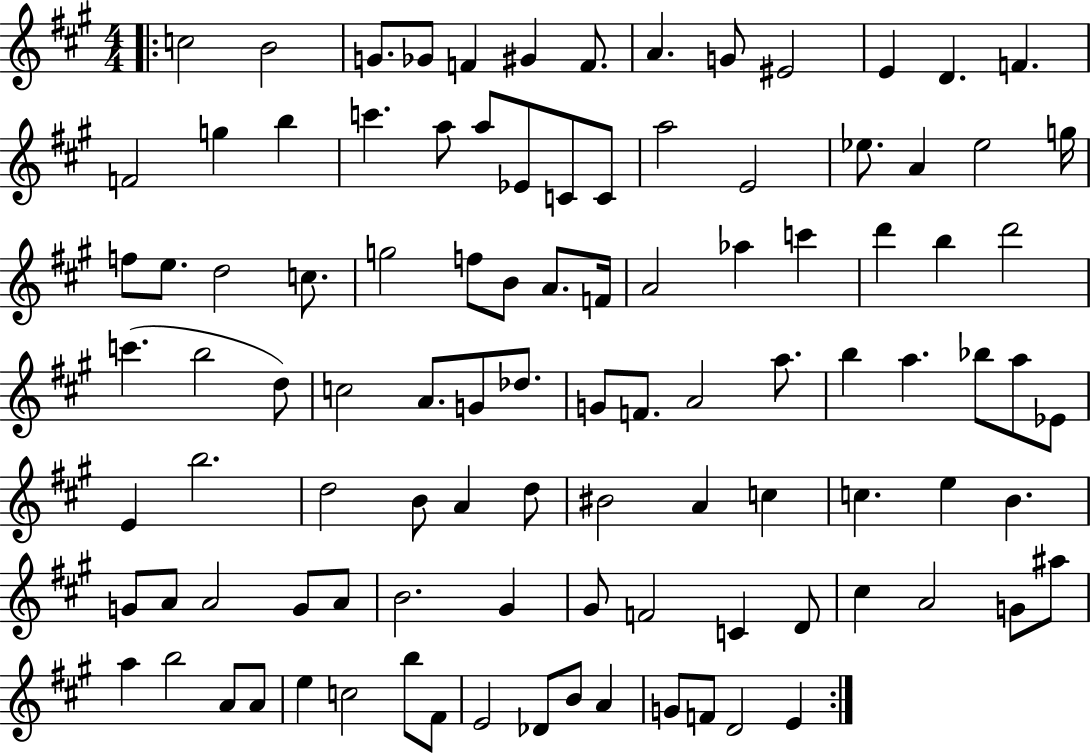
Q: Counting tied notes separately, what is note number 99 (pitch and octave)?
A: G4